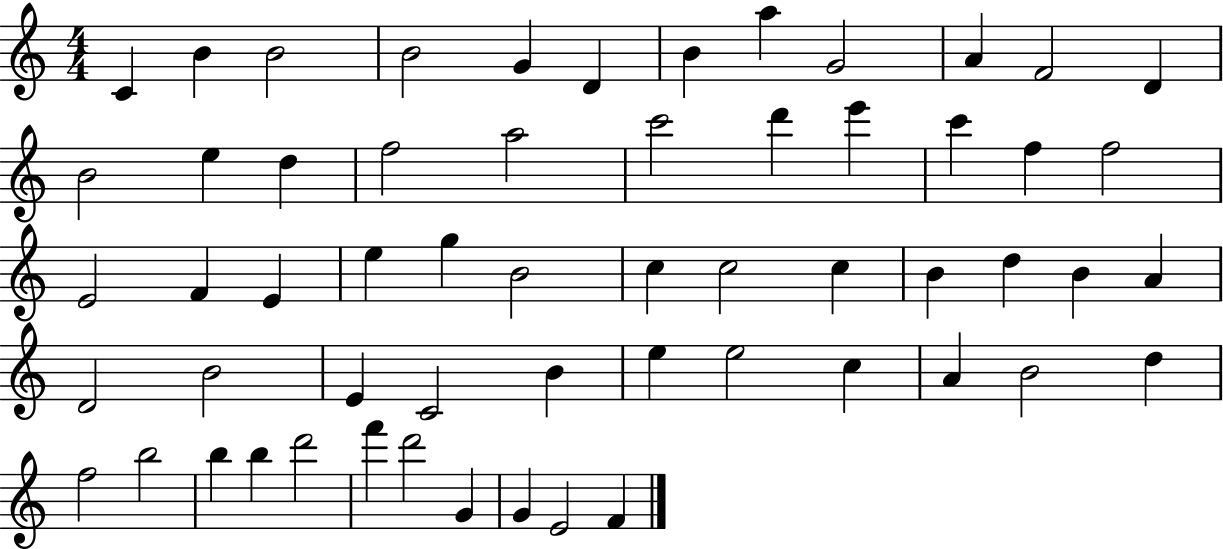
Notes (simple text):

C4/q B4/q B4/h B4/h G4/q D4/q B4/q A5/q G4/h A4/q F4/h D4/q B4/h E5/q D5/q F5/h A5/h C6/h D6/q E6/q C6/q F5/q F5/h E4/h F4/q E4/q E5/q G5/q B4/h C5/q C5/h C5/q B4/q D5/q B4/q A4/q D4/h B4/h E4/q C4/h B4/q E5/q E5/h C5/q A4/q B4/h D5/q F5/h B5/h B5/q B5/q D6/h F6/q D6/h G4/q G4/q E4/h F4/q